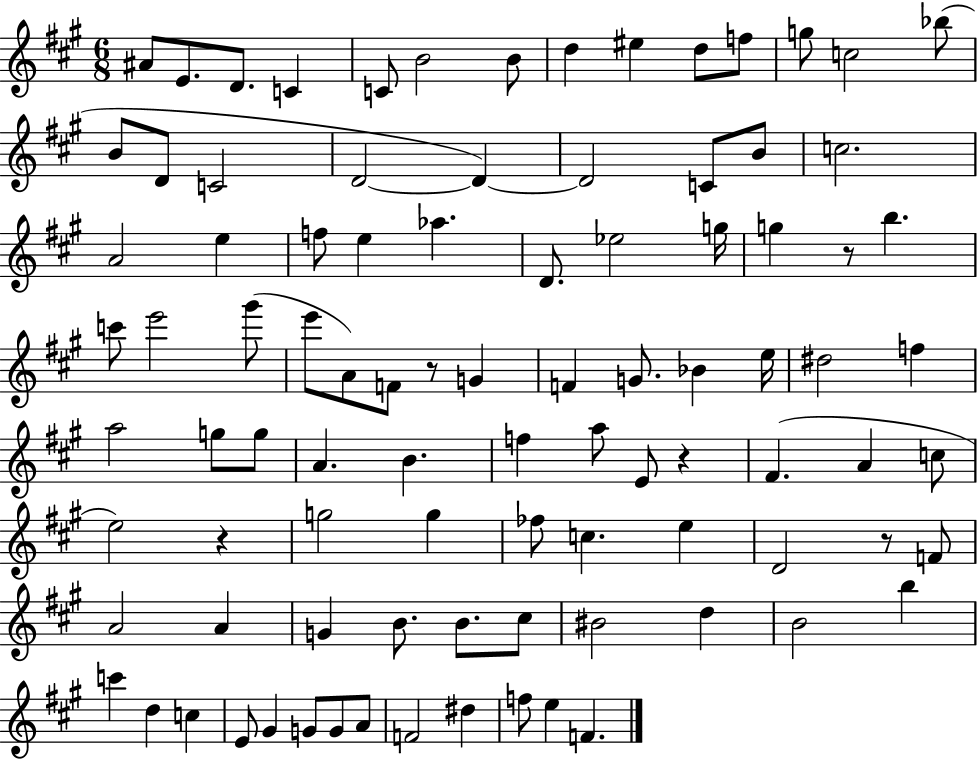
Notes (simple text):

A#4/e E4/e. D4/e. C4/q C4/e B4/h B4/e D5/q E#5/q D5/e F5/e G5/e C5/h Bb5/e B4/e D4/e C4/h D4/h D4/q D4/h C4/e B4/e C5/h. A4/h E5/q F5/e E5/q Ab5/q. D4/e. Eb5/h G5/s G5/q R/e B5/q. C6/e E6/h G#6/e E6/e A4/e F4/e R/e G4/q F4/q G4/e. Bb4/q E5/s D#5/h F5/q A5/h G5/e G5/e A4/q. B4/q. F5/q A5/e E4/e R/q F#4/q. A4/q C5/e E5/h R/q G5/h G5/q Fb5/e C5/q. E5/q D4/h R/e F4/e A4/h A4/q G4/q B4/e. B4/e. C#5/e B#4/h D5/q B4/h B5/q C6/q D5/q C5/q E4/e G#4/q G4/e G4/e A4/e F4/h D#5/q F5/e E5/q F4/q.